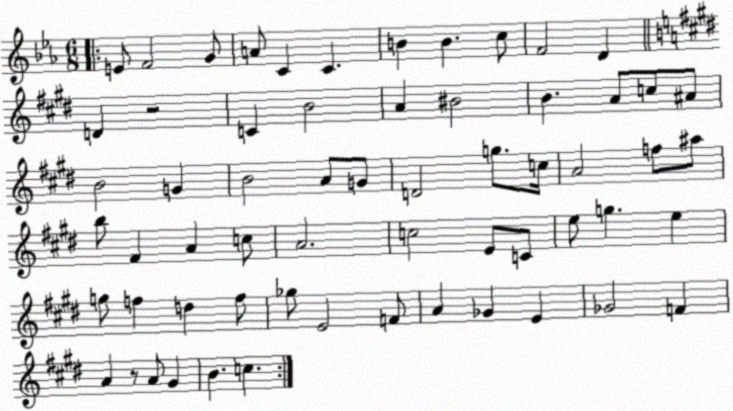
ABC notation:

X:1
T:
M:6/8
L:1/8
K:Eb
|: =E F4 G | =A C2 C3 | =B2 =B3 c | F4 D2 ||
K:E
=D2 z4 | =C2 B4 | A2 ^B4 | B3 A =c ^A |
B4 =G2 | B4 A =G | =D4 =g3/2 =c/2 | A4 =f ^a |
b F2 A2 =c | A6 | =c4 E =C | e =g3 e2 |
=g =f2 =d2 =f | _g E4 =F | A2 _G2 E2 | _G4 =F2 |
A2 z A G2 | B3 =c3 :|